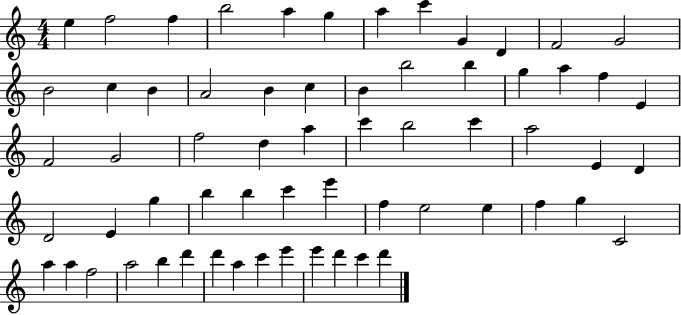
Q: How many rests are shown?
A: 0